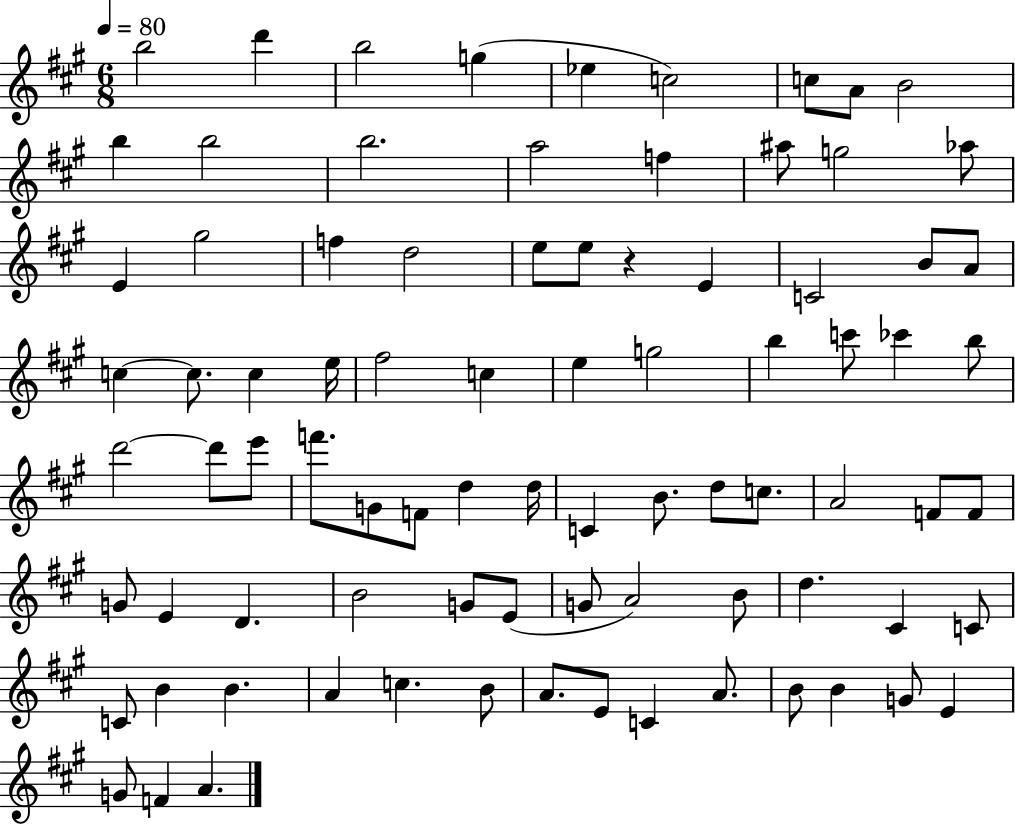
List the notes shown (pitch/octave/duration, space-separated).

B5/h D6/q B5/h G5/q Eb5/q C5/h C5/e A4/e B4/h B5/q B5/h B5/h. A5/h F5/q A#5/e G5/h Ab5/e E4/q G#5/h F5/q D5/h E5/e E5/e R/q E4/q C4/h B4/e A4/e C5/q C5/e. C5/q E5/s F#5/h C5/q E5/q G5/h B5/q C6/e Cb6/q B5/e D6/h D6/e E6/e F6/e. G4/e F4/e D5/q D5/s C4/q B4/e. D5/e C5/e. A4/h F4/e F4/e G4/e E4/q D4/q. B4/h G4/e E4/e G4/e A4/h B4/e D5/q. C#4/q C4/e C4/e B4/q B4/q. A4/q C5/q. B4/e A4/e. E4/e C4/q A4/e. B4/e B4/q G4/e E4/q G4/e F4/q A4/q.